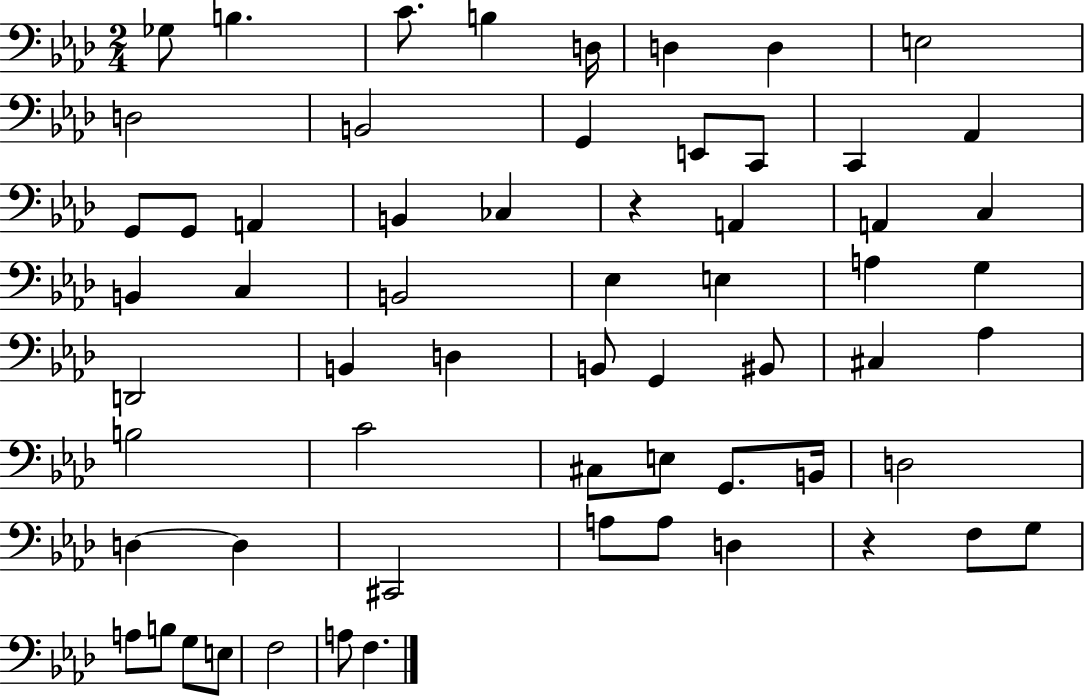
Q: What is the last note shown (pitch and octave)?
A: F3